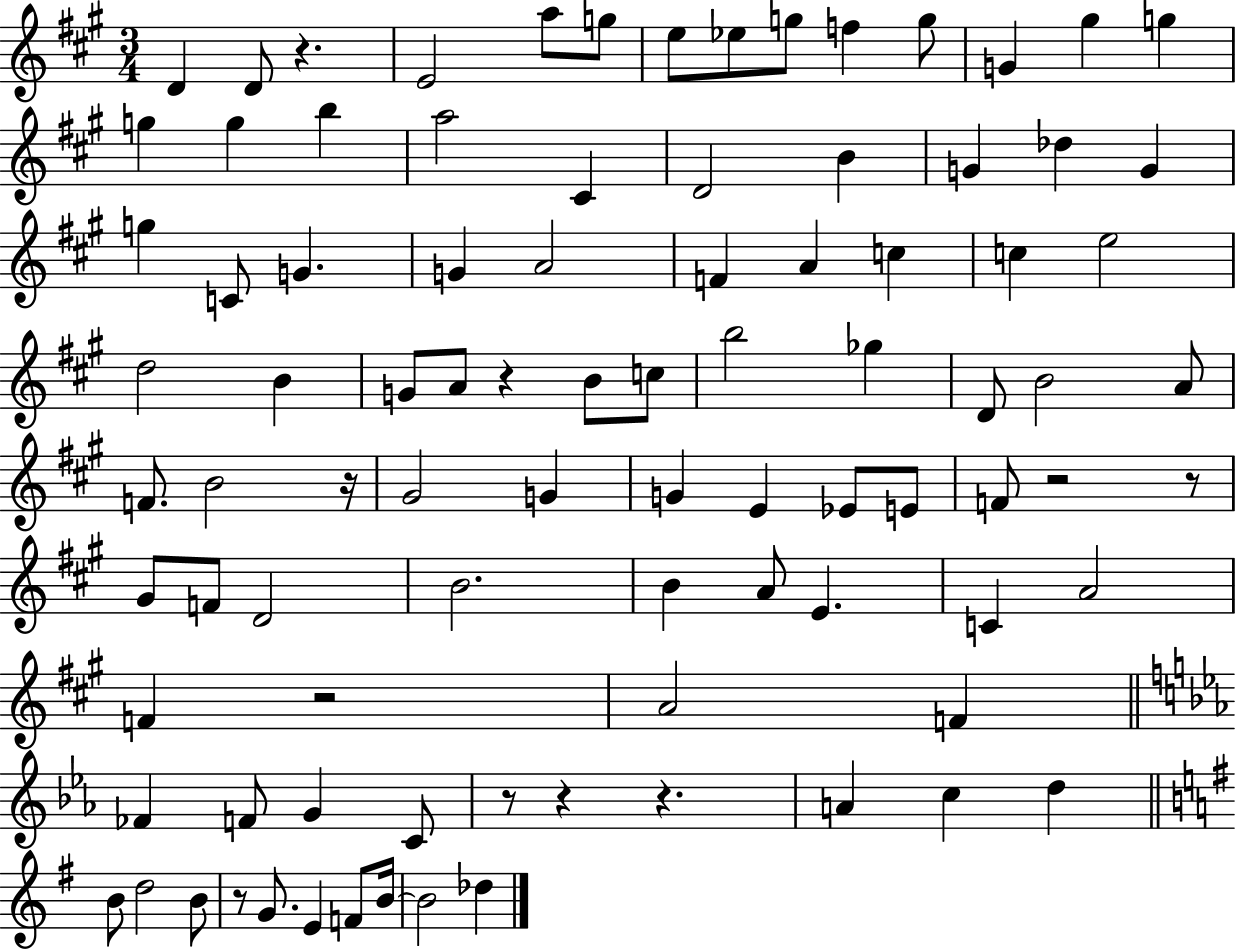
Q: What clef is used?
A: treble